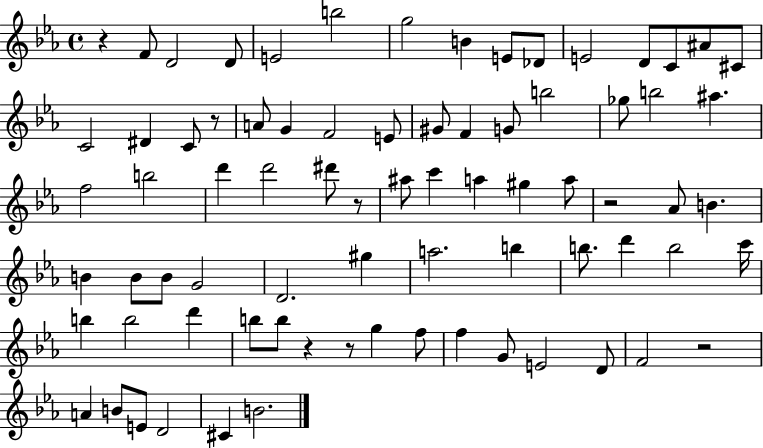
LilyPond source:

{
  \clef treble
  \time 4/4
  \defaultTimeSignature
  \key ees \major
  r4 f'8 d'2 d'8 | e'2 b''2 | g''2 b'4 e'8 des'8 | e'2 d'8 c'8 ais'8 cis'8 | \break c'2 dis'4 c'8 r8 | a'8 g'4 f'2 e'8 | gis'8 f'4 g'8 b''2 | ges''8 b''2 ais''4. | \break f''2 b''2 | d'''4 d'''2 dis'''8 r8 | ais''8 c'''4 a''4 gis''4 a''8 | r2 aes'8 b'4. | \break b'4 b'8 b'8 g'2 | d'2. gis''4 | a''2. b''4 | b''8. d'''4 b''2 c'''16 | \break b''4 b''2 d'''4 | b''8 b''8 r4 r8 g''4 f''8 | f''4 g'8 e'2 d'8 | f'2 r2 | \break a'4 b'8 e'8 d'2 | cis'4 b'2. | \bar "|."
}